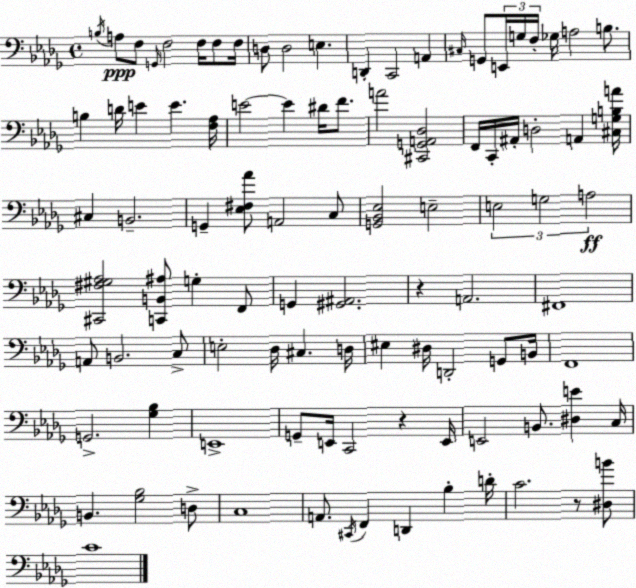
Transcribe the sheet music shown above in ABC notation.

X:1
T:
M:C
L:1/8
K:Bbm clef=bass
{/=B,/2} !ppp!=A, F, {=G,,/2} F,4 F,/2 F, F,/2 | =D, =D,4 =E,3 | .=D,,2 C,,4 =A,,2 | {^C,/2} =G,, (3=E,,/2 =G,/2 .F,/2 _G,/2 =A,4 =B,3/2 |
=B,2 =D/2 =E2 =E3 [F,A,]/2 | =E4- =E2 ^D/2 F3/2 | =A4 [^C,,=G,,=A,,D,]4 | F,,/2 .C,,/2 .^A,,/2 .=D,4 =A,,2 [^C,=G,=B,=A]/2 |
^C,2 !tenuto!=B,,6 | !tenuto!=G,,2 [E,^F,A] =A,,4 C, | [=G,,B,,E,]4 !tenuto!=E,4 | (3=E,4 =G,4 !ff!=A,4 |
[^C,,^F,^G,A,]4 [=C,,=B,,^A,] .=G,2 =F,, | =G,,2 [^G,,^A,,]6 | z2 =A,,6 | ^F,,8 |
=A,, =B,,6 !accent!C, | .=E,4 D,/2 ^C,3 =D,/2 | ^E,2 ^D,/2 .=D,,4 =G,, =B,,/2 | F,,8 |
!accent!=G,,6 [_G,B,]2 | !accent!=E,,8 | !tenuto!=G,, =E,,/2 C,,4 z2 =E,,/2 | =E,,4 =B,,3/2 [^D,=E]2 C,/2 |
=B,,3 [G,_B,]4 !accent!=D, | C,8 | =A,,3/2 {/^C,,/2} F,,2 =D,,2 .B,2 .=D/2 | C6 z [^D,=B] |
C8 |]